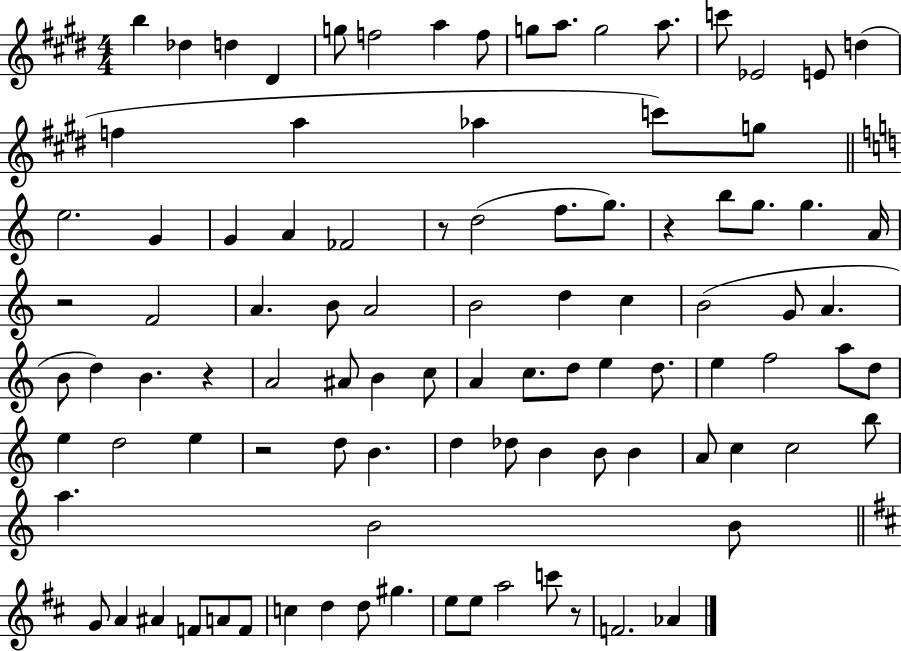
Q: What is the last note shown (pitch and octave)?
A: Ab4